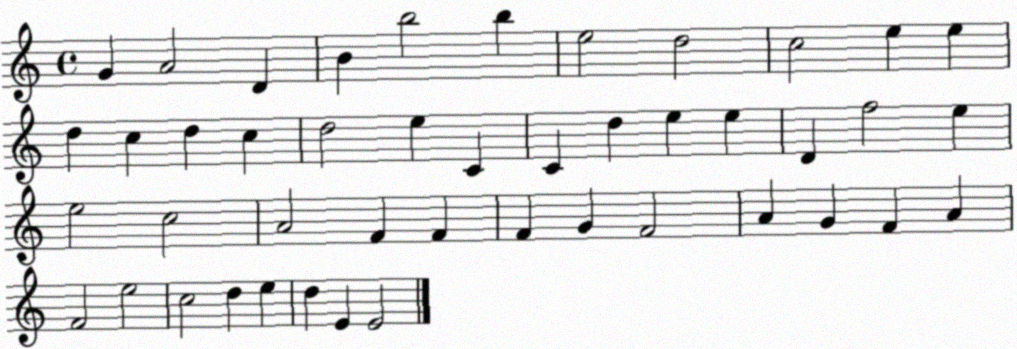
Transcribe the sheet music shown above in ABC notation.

X:1
T:
M:C
L:1/8
K:C
G2 A4 D2 | B2 b4 b2 | e4 d4 | c4 e2 e2 |
d2 c2 d2 c2 | d4 e2 C2 | C2 d2 e2 e2 | D2 f4 e2 |
e4 c4 | A4 F2 F2 | F2 G2 F4 | A2 G2 F2 A2 |
F4 e4 | c4 d2 e2 | d2 E2 E4 |]